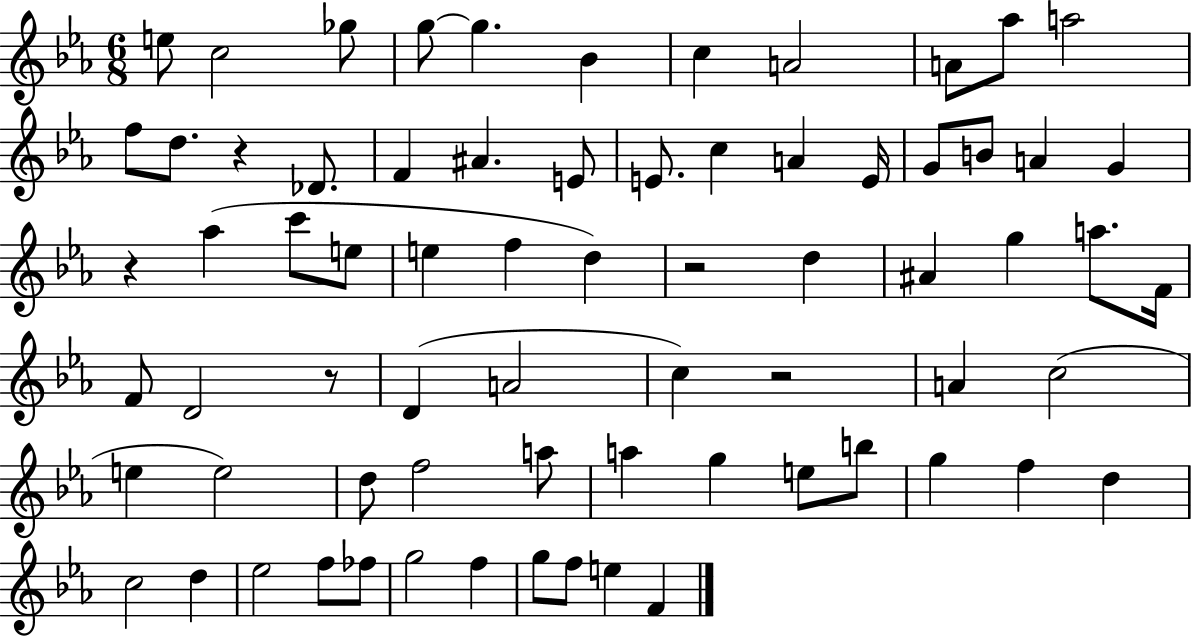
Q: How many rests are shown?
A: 5